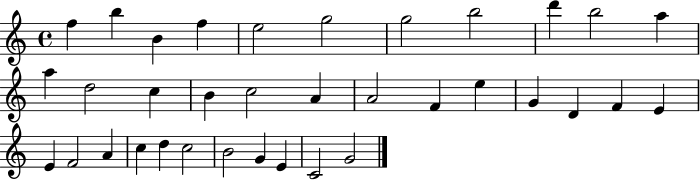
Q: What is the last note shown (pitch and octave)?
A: G4